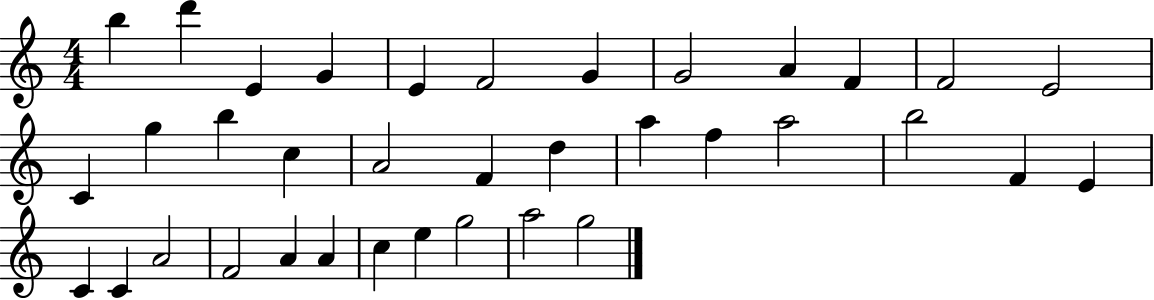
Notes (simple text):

B5/q D6/q E4/q G4/q E4/q F4/h G4/q G4/h A4/q F4/q F4/h E4/h C4/q G5/q B5/q C5/q A4/h F4/q D5/q A5/q F5/q A5/h B5/h F4/q E4/q C4/q C4/q A4/h F4/h A4/q A4/q C5/q E5/q G5/h A5/h G5/h